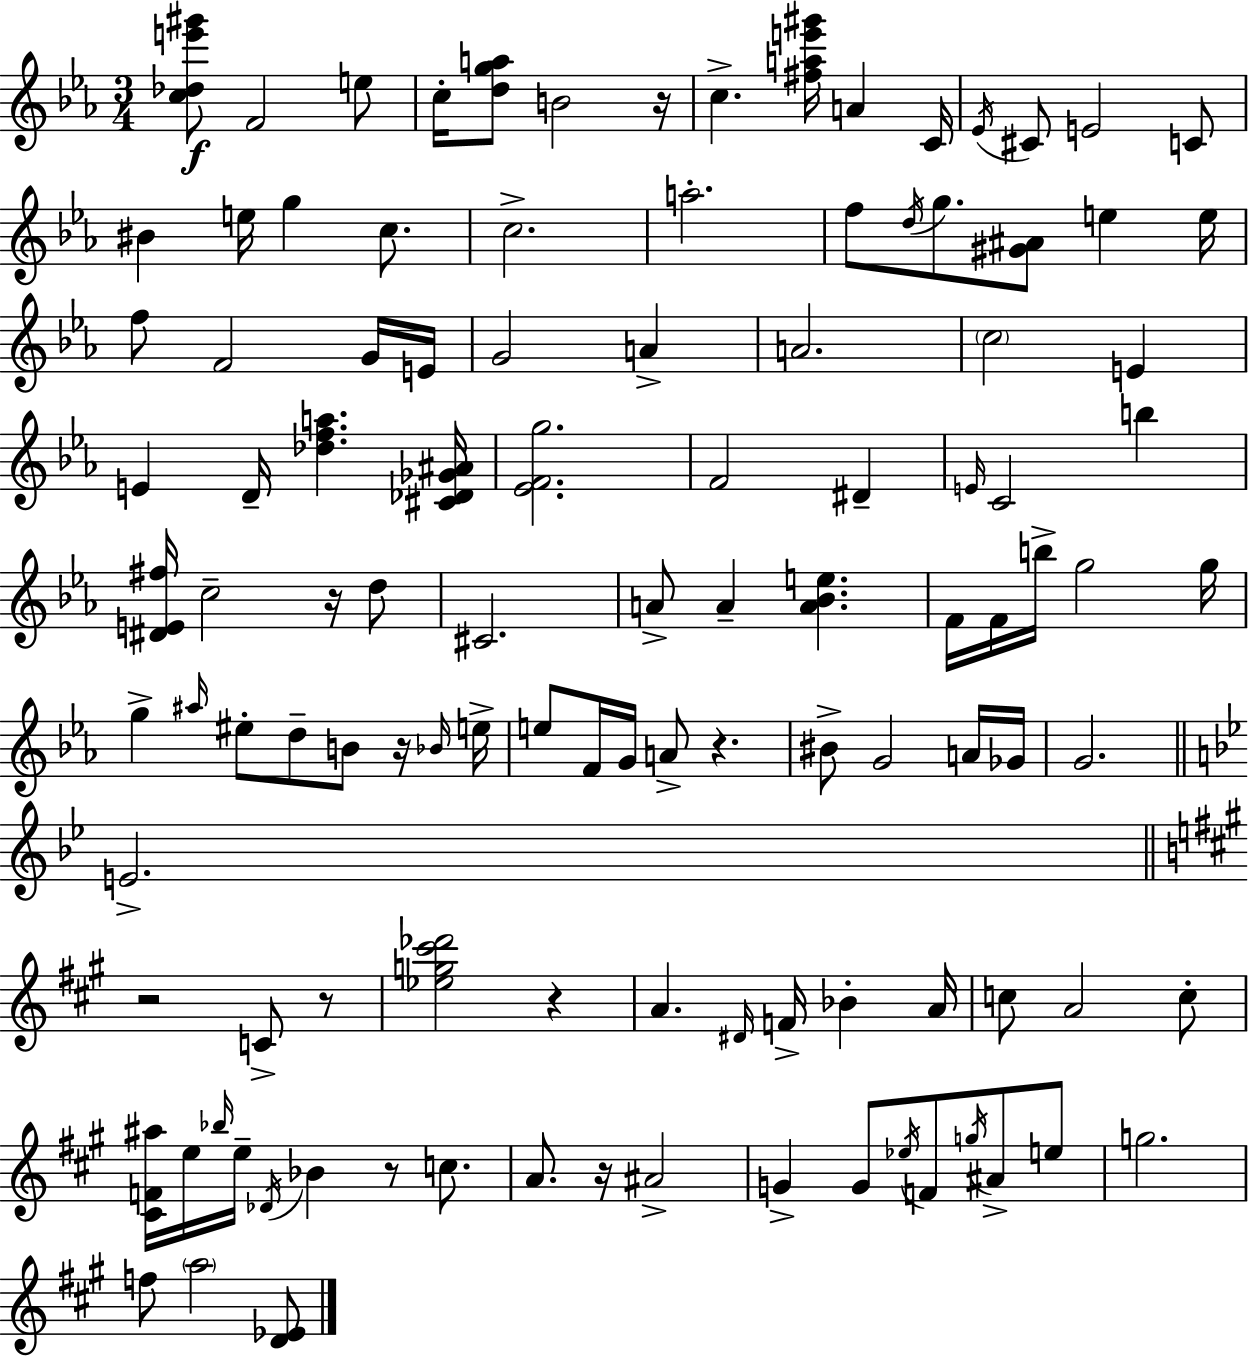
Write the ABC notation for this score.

X:1
T:
M:3/4
L:1/8
K:Cm
!f![c_d=e'^g'] F4 =e | .c/2 [dg=a] =B4 z/2 | !accent!c3 [^f=a=e'^g']/2 =A2 C/2 | {/E/2} ^C =E4 =C |
^B2 =e/2 g2 c3/2 | !accent!c6 | .=a6 | f {/d/2} g3/2 [^G^A] =e2 =e/2 |
f F4 G/2 =E/2 | G4 !accent!=A2 | =A6 | c4 =E2 |
=E2 !tenuto!D/2 [_df=a]3 [^C_D_G^A]/2 | [EFg]6 | F4 !tenuto!^D2 | {=E/2} C4 =b2 |
[^D=E^f]/2 !tenuto!c4 z/2 =d | ^C6 | !accent!=A !tenuto!=A2 [=AB=e]3 | F/2 F/2 !accent!=b/2 g4 g/2 |
!accent!g2 {^a/2} .^e !tenuto!d =B z/2 {_B/2} !accent!=e/2 | =e F/2 G/2 !accent!=A z3 | !accent!^B G4 =A/2 _G/2 | G6 ||
K:Bb
!accent!=E6 ||
K:A
z4 !accent!=C z | [_e=gc'_d']4 z2 | A3 {^D/2} !accent!=F/2 ._B2 A/2 | =c A4 .=c |
[C=F^a]/2 e/2 {_b/2} !tenuto!e/2 {/_D/2} _B2 z =c3/2 | A3/2 z/2 !accent!^A4 | !accent!=G2 =G {/_e/2} =F {/=g/2} !accent!^A =e | =g6 |
=f a4 [D_E] |]